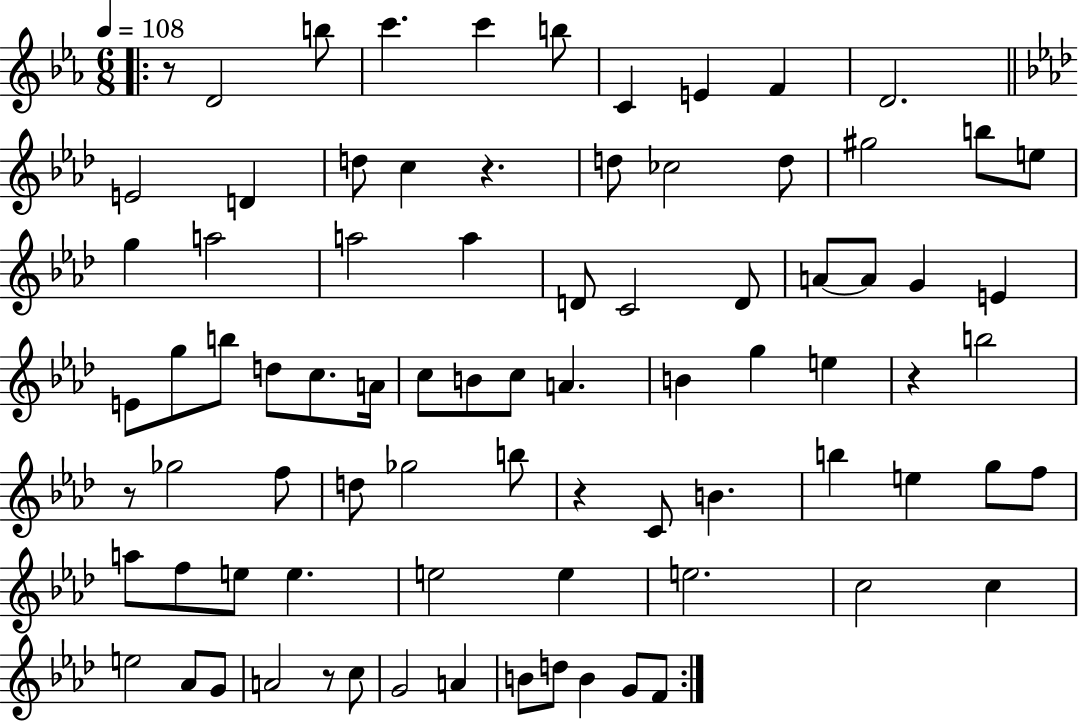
R/e D4/h B5/e C6/q. C6/q B5/e C4/q E4/q F4/q D4/h. E4/h D4/q D5/e C5/q R/q. D5/e Cb5/h D5/e G#5/h B5/e E5/e G5/q A5/h A5/h A5/q D4/e C4/h D4/e A4/e A4/e G4/q E4/q E4/e G5/e B5/e D5/e C5/e. A4/s C5/e B4/e C5/e A4/q. B4/q G5/q E5/q R/q B5/h R/e Gb5/h F5/e D5/e Gb5/h B5/e R/q C4/e B4/q. B5/q E5/q G5/e F5/e A5/e F5/e E5/e E5/q. E5/h E5/q E5/h. C5/h C5/q E5/h Ab4/e G4/e A4/h R/e C5/e G4/h A4/q B4/e D5/e B4/q G4/e F4/e